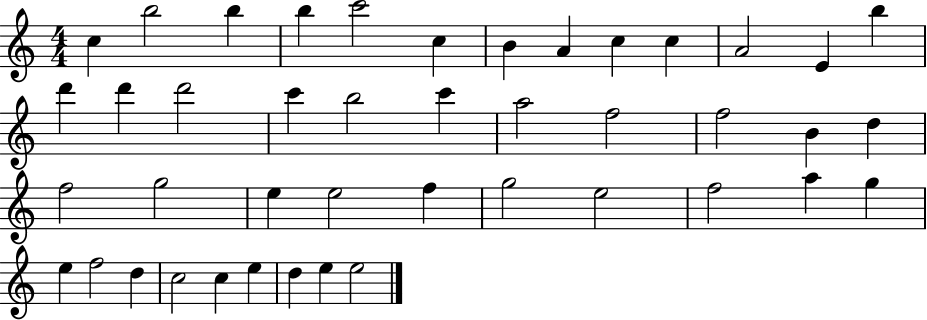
C5/q B5/h B5/q B5/q C6/h C5/q B4/q A4/q C5/q C5/q A4/h E4/q B5/q D6/q D6/q D6/h C6/q B5/h C6/q A5/h F5/h F5/h B4/q D5/q F5/h G5/h E5/q E5/h F5/q G5/h E5/h F5/h A5/q G5/q E5/q F5/h D5/q C5/h C5/q E5/q D5/q E5/q E5/h